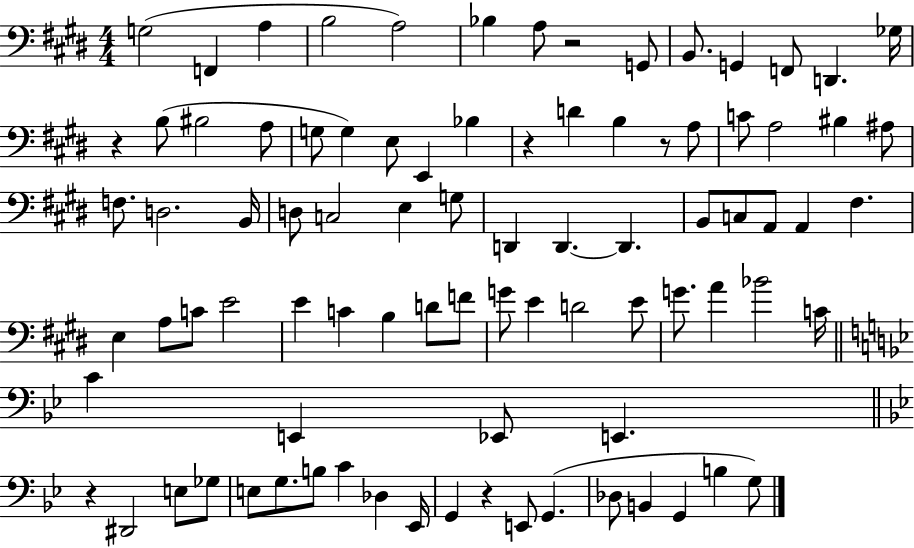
G3/h F2/q A3/q B3/h A3/h Bb3/q A3/e R/h G2/e B2/e. G2/q F2/e D2/q. Gb3/s R/q B3/e B#3/h A3/e G3/e G3/q E3/e E2/q Bb3/q R/q D4/q B3/q R/e A3/e C4/e A3/h B#3/q A#3/e F3/e. D3/h. B2/s D3/e C3/h E3/q G3/e D2/q D2/q. D2/q. B2/e C3/e A2/e A2/q F#3/q. E3/q A3/e C4/e E4/h E4/q C4/q B3/q D4/e F4/e G4/e E4/q D4/h E4/e G4/e. A4/q Bb4/h C4/s C4/q E2/q Eb2/e E2/q. R/q D#2/h E3/e Gb3/e E3/e G3/e. B3/e C4/q Db3/q Eb2/s G2/q R/q E2/e G2/q. Db3/e B2/q G2/q B3/q G3/e